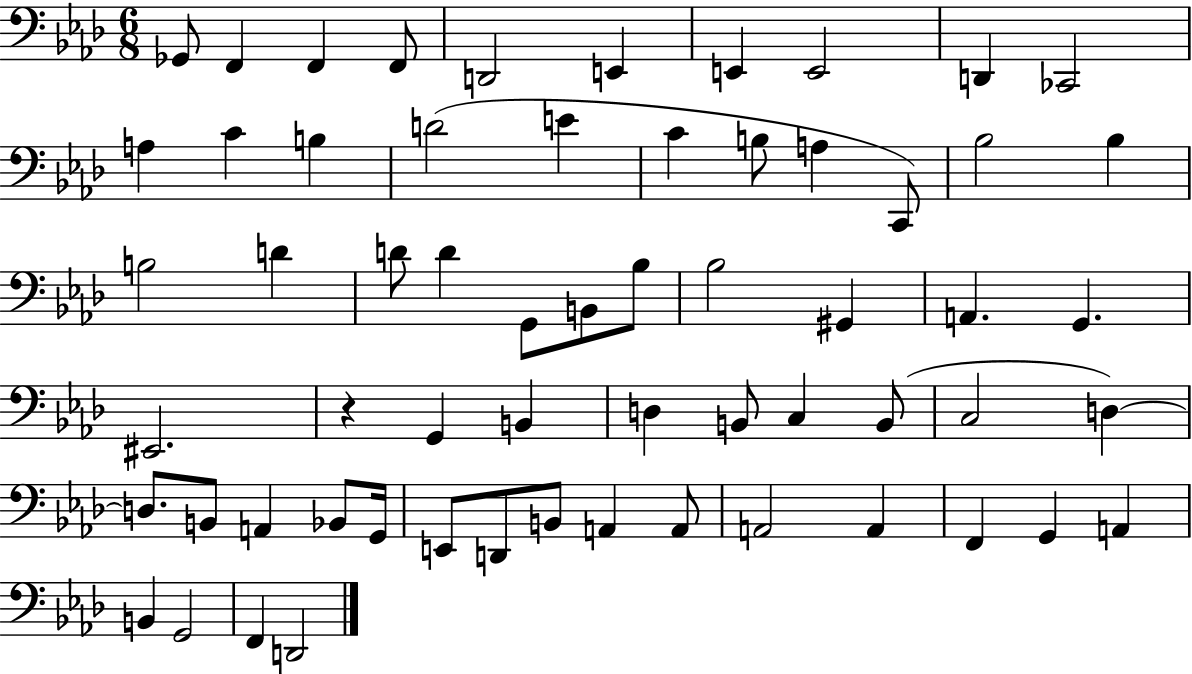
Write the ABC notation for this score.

X:1
T:
M:6/8
L:1/8
K:Ab clef=bass
_G,, F,,2 F,,2 F,, | =D,,4 =E,,2 | =E,,2 =E,,4 | =D,,2 _C,,4 |
=A,2 C2 =B,2 | (=D4 =E2 | C2 =B, =A,2 C,,) | B,4 B,2 |
=B,4 =D2 | =D =D2 G,, =B,, _B, | B,4 ^G,,2 | =A,,3 G,,3 |
^E,,6 | z2 G,,2 =B,,2 | =D,2 =B,, C,2 (=B,, | C,4 =D,2-) |
=D,3/2 =B,, =A,,2 _B,, G,,/2 | =E,, =D,, =B,, =A,,2 =A,, | =A,,4 =A,,2 | F,,2 G,,2 =A,,2 |
=B,,2 G,,4 | F,,2 =D,,4 |]